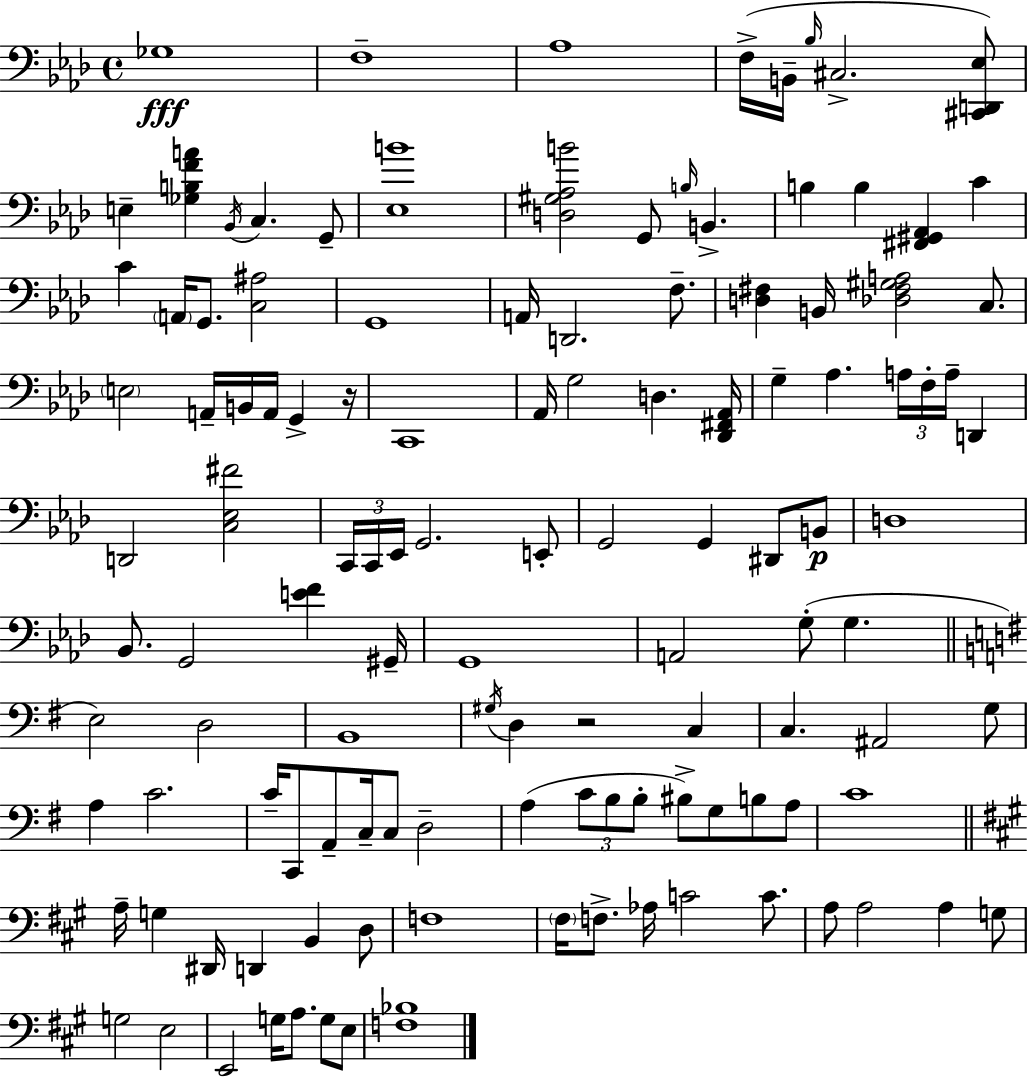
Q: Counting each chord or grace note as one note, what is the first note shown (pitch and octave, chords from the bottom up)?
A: Gb3